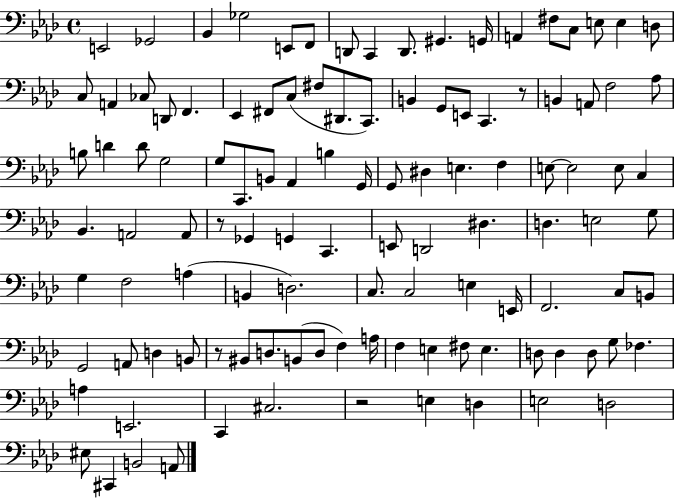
X:1
T:
M:C
L:1/8
K:Ab clef=bass
=E,,4 _G,,4 | B,,2 _G,4 =E,, F,, | =D,, C,,2 =D,,3/2 ^G,,3 =G,,/2 | =A,,2 ^F, C, =E, =E,2 =D, |
C, =A,,2 _C, =D,, F,,3 | E,,2 ^F,, (C, ^F, ^D,,3/2 C,,3/2) | =B,,2 G,, =E,, C,,3 z | =B,,2 =A,, F,4 _A, |
=B, =D2 =D G,4 | G, C,,3/2 =B,, A,,2 =B,2 G,,/2 | G,, ^D,2 =E,3 F,2 | =E,- =E,4 =E, C,2 |
B,,3 =A,,4 =A,, | z _G,,2 =G,,2 C,,3 | =E,, =D,,4 ^D,3 | =D,3 =E,4 G, |
G,2 F,4 (=A,2 | =B,,2 =D,6) | C,3/2 C,4 =E,2 =E,,/2 | F,,6 C, =B,, |
G,,4 =A,, =D,2 =B,, | z ^B,, =D,3/2 (=B,, =D, F,2) =A,/2 | F,2 =E,2 ^F, =E,3 | =D, =D,2 =D, G, _F,3 |
=A,2 =E,,6 | C,,2 ^C,6 | z4 =E,2 =D,2 | =E,4 =D,4 |
^E, ^C,,2 =B,,4 =A,, |]